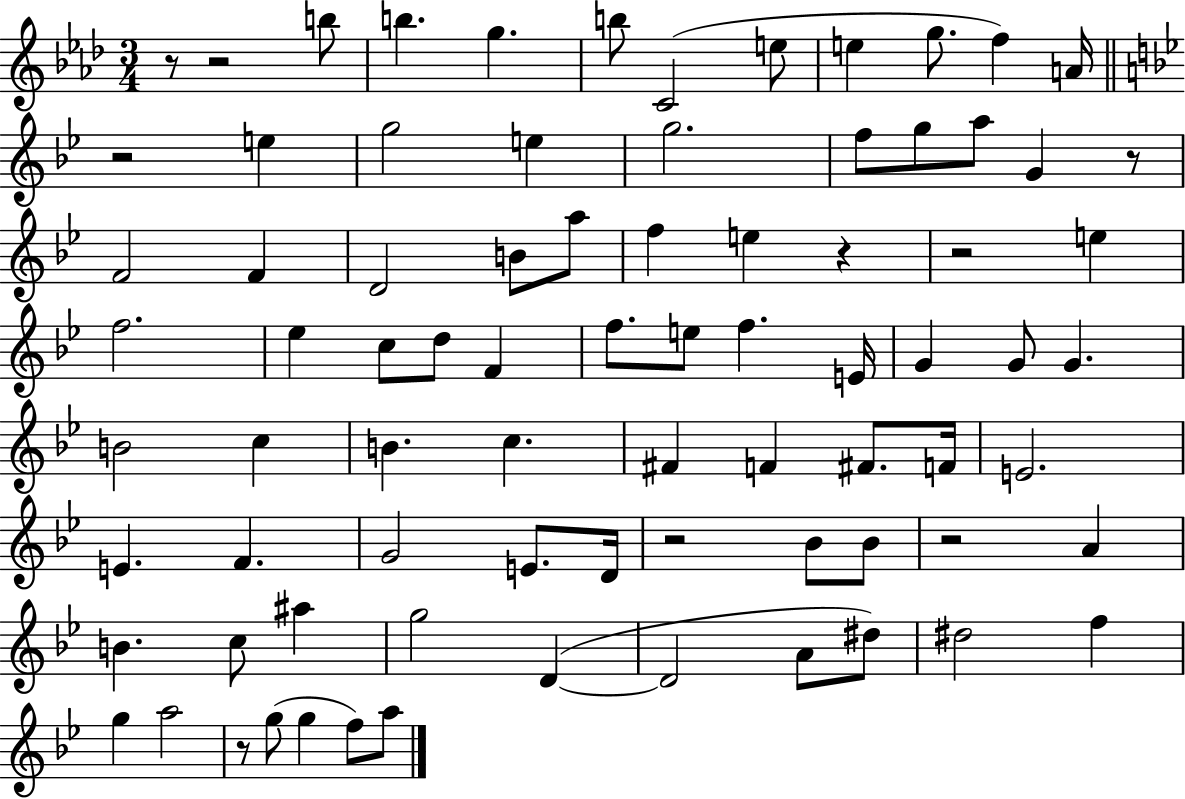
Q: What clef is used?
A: treble